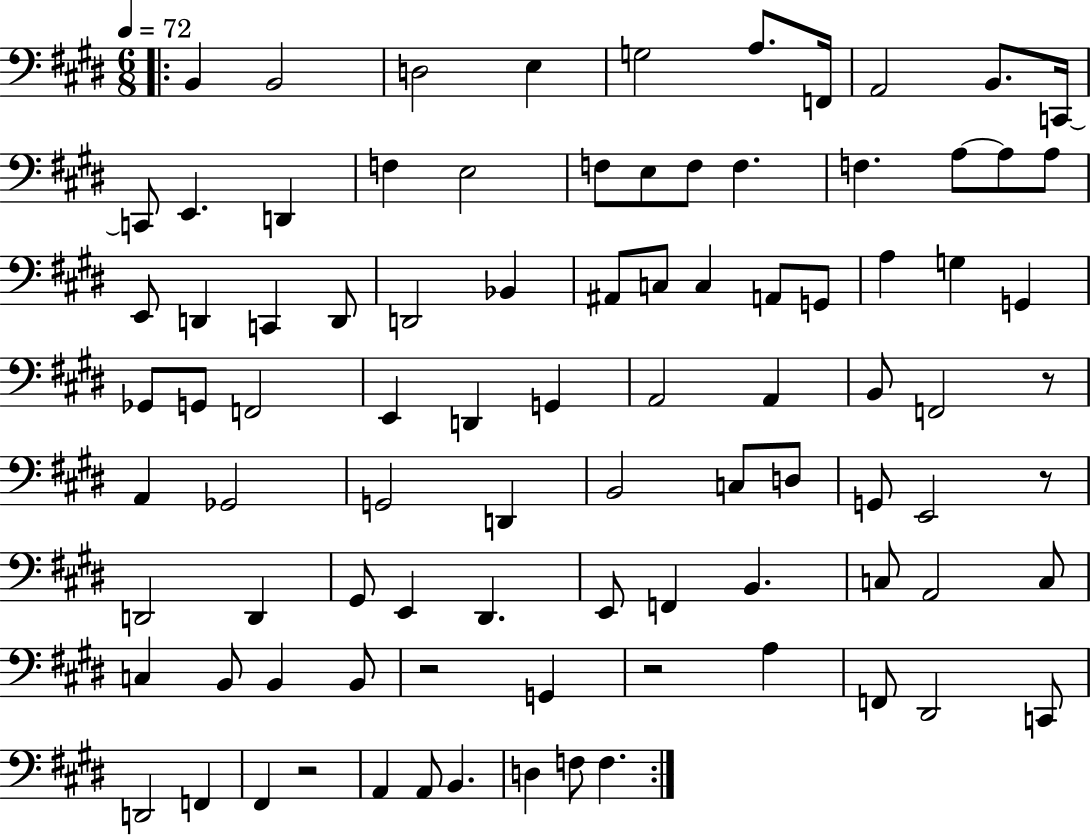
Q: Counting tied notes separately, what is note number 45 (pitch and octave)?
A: A2